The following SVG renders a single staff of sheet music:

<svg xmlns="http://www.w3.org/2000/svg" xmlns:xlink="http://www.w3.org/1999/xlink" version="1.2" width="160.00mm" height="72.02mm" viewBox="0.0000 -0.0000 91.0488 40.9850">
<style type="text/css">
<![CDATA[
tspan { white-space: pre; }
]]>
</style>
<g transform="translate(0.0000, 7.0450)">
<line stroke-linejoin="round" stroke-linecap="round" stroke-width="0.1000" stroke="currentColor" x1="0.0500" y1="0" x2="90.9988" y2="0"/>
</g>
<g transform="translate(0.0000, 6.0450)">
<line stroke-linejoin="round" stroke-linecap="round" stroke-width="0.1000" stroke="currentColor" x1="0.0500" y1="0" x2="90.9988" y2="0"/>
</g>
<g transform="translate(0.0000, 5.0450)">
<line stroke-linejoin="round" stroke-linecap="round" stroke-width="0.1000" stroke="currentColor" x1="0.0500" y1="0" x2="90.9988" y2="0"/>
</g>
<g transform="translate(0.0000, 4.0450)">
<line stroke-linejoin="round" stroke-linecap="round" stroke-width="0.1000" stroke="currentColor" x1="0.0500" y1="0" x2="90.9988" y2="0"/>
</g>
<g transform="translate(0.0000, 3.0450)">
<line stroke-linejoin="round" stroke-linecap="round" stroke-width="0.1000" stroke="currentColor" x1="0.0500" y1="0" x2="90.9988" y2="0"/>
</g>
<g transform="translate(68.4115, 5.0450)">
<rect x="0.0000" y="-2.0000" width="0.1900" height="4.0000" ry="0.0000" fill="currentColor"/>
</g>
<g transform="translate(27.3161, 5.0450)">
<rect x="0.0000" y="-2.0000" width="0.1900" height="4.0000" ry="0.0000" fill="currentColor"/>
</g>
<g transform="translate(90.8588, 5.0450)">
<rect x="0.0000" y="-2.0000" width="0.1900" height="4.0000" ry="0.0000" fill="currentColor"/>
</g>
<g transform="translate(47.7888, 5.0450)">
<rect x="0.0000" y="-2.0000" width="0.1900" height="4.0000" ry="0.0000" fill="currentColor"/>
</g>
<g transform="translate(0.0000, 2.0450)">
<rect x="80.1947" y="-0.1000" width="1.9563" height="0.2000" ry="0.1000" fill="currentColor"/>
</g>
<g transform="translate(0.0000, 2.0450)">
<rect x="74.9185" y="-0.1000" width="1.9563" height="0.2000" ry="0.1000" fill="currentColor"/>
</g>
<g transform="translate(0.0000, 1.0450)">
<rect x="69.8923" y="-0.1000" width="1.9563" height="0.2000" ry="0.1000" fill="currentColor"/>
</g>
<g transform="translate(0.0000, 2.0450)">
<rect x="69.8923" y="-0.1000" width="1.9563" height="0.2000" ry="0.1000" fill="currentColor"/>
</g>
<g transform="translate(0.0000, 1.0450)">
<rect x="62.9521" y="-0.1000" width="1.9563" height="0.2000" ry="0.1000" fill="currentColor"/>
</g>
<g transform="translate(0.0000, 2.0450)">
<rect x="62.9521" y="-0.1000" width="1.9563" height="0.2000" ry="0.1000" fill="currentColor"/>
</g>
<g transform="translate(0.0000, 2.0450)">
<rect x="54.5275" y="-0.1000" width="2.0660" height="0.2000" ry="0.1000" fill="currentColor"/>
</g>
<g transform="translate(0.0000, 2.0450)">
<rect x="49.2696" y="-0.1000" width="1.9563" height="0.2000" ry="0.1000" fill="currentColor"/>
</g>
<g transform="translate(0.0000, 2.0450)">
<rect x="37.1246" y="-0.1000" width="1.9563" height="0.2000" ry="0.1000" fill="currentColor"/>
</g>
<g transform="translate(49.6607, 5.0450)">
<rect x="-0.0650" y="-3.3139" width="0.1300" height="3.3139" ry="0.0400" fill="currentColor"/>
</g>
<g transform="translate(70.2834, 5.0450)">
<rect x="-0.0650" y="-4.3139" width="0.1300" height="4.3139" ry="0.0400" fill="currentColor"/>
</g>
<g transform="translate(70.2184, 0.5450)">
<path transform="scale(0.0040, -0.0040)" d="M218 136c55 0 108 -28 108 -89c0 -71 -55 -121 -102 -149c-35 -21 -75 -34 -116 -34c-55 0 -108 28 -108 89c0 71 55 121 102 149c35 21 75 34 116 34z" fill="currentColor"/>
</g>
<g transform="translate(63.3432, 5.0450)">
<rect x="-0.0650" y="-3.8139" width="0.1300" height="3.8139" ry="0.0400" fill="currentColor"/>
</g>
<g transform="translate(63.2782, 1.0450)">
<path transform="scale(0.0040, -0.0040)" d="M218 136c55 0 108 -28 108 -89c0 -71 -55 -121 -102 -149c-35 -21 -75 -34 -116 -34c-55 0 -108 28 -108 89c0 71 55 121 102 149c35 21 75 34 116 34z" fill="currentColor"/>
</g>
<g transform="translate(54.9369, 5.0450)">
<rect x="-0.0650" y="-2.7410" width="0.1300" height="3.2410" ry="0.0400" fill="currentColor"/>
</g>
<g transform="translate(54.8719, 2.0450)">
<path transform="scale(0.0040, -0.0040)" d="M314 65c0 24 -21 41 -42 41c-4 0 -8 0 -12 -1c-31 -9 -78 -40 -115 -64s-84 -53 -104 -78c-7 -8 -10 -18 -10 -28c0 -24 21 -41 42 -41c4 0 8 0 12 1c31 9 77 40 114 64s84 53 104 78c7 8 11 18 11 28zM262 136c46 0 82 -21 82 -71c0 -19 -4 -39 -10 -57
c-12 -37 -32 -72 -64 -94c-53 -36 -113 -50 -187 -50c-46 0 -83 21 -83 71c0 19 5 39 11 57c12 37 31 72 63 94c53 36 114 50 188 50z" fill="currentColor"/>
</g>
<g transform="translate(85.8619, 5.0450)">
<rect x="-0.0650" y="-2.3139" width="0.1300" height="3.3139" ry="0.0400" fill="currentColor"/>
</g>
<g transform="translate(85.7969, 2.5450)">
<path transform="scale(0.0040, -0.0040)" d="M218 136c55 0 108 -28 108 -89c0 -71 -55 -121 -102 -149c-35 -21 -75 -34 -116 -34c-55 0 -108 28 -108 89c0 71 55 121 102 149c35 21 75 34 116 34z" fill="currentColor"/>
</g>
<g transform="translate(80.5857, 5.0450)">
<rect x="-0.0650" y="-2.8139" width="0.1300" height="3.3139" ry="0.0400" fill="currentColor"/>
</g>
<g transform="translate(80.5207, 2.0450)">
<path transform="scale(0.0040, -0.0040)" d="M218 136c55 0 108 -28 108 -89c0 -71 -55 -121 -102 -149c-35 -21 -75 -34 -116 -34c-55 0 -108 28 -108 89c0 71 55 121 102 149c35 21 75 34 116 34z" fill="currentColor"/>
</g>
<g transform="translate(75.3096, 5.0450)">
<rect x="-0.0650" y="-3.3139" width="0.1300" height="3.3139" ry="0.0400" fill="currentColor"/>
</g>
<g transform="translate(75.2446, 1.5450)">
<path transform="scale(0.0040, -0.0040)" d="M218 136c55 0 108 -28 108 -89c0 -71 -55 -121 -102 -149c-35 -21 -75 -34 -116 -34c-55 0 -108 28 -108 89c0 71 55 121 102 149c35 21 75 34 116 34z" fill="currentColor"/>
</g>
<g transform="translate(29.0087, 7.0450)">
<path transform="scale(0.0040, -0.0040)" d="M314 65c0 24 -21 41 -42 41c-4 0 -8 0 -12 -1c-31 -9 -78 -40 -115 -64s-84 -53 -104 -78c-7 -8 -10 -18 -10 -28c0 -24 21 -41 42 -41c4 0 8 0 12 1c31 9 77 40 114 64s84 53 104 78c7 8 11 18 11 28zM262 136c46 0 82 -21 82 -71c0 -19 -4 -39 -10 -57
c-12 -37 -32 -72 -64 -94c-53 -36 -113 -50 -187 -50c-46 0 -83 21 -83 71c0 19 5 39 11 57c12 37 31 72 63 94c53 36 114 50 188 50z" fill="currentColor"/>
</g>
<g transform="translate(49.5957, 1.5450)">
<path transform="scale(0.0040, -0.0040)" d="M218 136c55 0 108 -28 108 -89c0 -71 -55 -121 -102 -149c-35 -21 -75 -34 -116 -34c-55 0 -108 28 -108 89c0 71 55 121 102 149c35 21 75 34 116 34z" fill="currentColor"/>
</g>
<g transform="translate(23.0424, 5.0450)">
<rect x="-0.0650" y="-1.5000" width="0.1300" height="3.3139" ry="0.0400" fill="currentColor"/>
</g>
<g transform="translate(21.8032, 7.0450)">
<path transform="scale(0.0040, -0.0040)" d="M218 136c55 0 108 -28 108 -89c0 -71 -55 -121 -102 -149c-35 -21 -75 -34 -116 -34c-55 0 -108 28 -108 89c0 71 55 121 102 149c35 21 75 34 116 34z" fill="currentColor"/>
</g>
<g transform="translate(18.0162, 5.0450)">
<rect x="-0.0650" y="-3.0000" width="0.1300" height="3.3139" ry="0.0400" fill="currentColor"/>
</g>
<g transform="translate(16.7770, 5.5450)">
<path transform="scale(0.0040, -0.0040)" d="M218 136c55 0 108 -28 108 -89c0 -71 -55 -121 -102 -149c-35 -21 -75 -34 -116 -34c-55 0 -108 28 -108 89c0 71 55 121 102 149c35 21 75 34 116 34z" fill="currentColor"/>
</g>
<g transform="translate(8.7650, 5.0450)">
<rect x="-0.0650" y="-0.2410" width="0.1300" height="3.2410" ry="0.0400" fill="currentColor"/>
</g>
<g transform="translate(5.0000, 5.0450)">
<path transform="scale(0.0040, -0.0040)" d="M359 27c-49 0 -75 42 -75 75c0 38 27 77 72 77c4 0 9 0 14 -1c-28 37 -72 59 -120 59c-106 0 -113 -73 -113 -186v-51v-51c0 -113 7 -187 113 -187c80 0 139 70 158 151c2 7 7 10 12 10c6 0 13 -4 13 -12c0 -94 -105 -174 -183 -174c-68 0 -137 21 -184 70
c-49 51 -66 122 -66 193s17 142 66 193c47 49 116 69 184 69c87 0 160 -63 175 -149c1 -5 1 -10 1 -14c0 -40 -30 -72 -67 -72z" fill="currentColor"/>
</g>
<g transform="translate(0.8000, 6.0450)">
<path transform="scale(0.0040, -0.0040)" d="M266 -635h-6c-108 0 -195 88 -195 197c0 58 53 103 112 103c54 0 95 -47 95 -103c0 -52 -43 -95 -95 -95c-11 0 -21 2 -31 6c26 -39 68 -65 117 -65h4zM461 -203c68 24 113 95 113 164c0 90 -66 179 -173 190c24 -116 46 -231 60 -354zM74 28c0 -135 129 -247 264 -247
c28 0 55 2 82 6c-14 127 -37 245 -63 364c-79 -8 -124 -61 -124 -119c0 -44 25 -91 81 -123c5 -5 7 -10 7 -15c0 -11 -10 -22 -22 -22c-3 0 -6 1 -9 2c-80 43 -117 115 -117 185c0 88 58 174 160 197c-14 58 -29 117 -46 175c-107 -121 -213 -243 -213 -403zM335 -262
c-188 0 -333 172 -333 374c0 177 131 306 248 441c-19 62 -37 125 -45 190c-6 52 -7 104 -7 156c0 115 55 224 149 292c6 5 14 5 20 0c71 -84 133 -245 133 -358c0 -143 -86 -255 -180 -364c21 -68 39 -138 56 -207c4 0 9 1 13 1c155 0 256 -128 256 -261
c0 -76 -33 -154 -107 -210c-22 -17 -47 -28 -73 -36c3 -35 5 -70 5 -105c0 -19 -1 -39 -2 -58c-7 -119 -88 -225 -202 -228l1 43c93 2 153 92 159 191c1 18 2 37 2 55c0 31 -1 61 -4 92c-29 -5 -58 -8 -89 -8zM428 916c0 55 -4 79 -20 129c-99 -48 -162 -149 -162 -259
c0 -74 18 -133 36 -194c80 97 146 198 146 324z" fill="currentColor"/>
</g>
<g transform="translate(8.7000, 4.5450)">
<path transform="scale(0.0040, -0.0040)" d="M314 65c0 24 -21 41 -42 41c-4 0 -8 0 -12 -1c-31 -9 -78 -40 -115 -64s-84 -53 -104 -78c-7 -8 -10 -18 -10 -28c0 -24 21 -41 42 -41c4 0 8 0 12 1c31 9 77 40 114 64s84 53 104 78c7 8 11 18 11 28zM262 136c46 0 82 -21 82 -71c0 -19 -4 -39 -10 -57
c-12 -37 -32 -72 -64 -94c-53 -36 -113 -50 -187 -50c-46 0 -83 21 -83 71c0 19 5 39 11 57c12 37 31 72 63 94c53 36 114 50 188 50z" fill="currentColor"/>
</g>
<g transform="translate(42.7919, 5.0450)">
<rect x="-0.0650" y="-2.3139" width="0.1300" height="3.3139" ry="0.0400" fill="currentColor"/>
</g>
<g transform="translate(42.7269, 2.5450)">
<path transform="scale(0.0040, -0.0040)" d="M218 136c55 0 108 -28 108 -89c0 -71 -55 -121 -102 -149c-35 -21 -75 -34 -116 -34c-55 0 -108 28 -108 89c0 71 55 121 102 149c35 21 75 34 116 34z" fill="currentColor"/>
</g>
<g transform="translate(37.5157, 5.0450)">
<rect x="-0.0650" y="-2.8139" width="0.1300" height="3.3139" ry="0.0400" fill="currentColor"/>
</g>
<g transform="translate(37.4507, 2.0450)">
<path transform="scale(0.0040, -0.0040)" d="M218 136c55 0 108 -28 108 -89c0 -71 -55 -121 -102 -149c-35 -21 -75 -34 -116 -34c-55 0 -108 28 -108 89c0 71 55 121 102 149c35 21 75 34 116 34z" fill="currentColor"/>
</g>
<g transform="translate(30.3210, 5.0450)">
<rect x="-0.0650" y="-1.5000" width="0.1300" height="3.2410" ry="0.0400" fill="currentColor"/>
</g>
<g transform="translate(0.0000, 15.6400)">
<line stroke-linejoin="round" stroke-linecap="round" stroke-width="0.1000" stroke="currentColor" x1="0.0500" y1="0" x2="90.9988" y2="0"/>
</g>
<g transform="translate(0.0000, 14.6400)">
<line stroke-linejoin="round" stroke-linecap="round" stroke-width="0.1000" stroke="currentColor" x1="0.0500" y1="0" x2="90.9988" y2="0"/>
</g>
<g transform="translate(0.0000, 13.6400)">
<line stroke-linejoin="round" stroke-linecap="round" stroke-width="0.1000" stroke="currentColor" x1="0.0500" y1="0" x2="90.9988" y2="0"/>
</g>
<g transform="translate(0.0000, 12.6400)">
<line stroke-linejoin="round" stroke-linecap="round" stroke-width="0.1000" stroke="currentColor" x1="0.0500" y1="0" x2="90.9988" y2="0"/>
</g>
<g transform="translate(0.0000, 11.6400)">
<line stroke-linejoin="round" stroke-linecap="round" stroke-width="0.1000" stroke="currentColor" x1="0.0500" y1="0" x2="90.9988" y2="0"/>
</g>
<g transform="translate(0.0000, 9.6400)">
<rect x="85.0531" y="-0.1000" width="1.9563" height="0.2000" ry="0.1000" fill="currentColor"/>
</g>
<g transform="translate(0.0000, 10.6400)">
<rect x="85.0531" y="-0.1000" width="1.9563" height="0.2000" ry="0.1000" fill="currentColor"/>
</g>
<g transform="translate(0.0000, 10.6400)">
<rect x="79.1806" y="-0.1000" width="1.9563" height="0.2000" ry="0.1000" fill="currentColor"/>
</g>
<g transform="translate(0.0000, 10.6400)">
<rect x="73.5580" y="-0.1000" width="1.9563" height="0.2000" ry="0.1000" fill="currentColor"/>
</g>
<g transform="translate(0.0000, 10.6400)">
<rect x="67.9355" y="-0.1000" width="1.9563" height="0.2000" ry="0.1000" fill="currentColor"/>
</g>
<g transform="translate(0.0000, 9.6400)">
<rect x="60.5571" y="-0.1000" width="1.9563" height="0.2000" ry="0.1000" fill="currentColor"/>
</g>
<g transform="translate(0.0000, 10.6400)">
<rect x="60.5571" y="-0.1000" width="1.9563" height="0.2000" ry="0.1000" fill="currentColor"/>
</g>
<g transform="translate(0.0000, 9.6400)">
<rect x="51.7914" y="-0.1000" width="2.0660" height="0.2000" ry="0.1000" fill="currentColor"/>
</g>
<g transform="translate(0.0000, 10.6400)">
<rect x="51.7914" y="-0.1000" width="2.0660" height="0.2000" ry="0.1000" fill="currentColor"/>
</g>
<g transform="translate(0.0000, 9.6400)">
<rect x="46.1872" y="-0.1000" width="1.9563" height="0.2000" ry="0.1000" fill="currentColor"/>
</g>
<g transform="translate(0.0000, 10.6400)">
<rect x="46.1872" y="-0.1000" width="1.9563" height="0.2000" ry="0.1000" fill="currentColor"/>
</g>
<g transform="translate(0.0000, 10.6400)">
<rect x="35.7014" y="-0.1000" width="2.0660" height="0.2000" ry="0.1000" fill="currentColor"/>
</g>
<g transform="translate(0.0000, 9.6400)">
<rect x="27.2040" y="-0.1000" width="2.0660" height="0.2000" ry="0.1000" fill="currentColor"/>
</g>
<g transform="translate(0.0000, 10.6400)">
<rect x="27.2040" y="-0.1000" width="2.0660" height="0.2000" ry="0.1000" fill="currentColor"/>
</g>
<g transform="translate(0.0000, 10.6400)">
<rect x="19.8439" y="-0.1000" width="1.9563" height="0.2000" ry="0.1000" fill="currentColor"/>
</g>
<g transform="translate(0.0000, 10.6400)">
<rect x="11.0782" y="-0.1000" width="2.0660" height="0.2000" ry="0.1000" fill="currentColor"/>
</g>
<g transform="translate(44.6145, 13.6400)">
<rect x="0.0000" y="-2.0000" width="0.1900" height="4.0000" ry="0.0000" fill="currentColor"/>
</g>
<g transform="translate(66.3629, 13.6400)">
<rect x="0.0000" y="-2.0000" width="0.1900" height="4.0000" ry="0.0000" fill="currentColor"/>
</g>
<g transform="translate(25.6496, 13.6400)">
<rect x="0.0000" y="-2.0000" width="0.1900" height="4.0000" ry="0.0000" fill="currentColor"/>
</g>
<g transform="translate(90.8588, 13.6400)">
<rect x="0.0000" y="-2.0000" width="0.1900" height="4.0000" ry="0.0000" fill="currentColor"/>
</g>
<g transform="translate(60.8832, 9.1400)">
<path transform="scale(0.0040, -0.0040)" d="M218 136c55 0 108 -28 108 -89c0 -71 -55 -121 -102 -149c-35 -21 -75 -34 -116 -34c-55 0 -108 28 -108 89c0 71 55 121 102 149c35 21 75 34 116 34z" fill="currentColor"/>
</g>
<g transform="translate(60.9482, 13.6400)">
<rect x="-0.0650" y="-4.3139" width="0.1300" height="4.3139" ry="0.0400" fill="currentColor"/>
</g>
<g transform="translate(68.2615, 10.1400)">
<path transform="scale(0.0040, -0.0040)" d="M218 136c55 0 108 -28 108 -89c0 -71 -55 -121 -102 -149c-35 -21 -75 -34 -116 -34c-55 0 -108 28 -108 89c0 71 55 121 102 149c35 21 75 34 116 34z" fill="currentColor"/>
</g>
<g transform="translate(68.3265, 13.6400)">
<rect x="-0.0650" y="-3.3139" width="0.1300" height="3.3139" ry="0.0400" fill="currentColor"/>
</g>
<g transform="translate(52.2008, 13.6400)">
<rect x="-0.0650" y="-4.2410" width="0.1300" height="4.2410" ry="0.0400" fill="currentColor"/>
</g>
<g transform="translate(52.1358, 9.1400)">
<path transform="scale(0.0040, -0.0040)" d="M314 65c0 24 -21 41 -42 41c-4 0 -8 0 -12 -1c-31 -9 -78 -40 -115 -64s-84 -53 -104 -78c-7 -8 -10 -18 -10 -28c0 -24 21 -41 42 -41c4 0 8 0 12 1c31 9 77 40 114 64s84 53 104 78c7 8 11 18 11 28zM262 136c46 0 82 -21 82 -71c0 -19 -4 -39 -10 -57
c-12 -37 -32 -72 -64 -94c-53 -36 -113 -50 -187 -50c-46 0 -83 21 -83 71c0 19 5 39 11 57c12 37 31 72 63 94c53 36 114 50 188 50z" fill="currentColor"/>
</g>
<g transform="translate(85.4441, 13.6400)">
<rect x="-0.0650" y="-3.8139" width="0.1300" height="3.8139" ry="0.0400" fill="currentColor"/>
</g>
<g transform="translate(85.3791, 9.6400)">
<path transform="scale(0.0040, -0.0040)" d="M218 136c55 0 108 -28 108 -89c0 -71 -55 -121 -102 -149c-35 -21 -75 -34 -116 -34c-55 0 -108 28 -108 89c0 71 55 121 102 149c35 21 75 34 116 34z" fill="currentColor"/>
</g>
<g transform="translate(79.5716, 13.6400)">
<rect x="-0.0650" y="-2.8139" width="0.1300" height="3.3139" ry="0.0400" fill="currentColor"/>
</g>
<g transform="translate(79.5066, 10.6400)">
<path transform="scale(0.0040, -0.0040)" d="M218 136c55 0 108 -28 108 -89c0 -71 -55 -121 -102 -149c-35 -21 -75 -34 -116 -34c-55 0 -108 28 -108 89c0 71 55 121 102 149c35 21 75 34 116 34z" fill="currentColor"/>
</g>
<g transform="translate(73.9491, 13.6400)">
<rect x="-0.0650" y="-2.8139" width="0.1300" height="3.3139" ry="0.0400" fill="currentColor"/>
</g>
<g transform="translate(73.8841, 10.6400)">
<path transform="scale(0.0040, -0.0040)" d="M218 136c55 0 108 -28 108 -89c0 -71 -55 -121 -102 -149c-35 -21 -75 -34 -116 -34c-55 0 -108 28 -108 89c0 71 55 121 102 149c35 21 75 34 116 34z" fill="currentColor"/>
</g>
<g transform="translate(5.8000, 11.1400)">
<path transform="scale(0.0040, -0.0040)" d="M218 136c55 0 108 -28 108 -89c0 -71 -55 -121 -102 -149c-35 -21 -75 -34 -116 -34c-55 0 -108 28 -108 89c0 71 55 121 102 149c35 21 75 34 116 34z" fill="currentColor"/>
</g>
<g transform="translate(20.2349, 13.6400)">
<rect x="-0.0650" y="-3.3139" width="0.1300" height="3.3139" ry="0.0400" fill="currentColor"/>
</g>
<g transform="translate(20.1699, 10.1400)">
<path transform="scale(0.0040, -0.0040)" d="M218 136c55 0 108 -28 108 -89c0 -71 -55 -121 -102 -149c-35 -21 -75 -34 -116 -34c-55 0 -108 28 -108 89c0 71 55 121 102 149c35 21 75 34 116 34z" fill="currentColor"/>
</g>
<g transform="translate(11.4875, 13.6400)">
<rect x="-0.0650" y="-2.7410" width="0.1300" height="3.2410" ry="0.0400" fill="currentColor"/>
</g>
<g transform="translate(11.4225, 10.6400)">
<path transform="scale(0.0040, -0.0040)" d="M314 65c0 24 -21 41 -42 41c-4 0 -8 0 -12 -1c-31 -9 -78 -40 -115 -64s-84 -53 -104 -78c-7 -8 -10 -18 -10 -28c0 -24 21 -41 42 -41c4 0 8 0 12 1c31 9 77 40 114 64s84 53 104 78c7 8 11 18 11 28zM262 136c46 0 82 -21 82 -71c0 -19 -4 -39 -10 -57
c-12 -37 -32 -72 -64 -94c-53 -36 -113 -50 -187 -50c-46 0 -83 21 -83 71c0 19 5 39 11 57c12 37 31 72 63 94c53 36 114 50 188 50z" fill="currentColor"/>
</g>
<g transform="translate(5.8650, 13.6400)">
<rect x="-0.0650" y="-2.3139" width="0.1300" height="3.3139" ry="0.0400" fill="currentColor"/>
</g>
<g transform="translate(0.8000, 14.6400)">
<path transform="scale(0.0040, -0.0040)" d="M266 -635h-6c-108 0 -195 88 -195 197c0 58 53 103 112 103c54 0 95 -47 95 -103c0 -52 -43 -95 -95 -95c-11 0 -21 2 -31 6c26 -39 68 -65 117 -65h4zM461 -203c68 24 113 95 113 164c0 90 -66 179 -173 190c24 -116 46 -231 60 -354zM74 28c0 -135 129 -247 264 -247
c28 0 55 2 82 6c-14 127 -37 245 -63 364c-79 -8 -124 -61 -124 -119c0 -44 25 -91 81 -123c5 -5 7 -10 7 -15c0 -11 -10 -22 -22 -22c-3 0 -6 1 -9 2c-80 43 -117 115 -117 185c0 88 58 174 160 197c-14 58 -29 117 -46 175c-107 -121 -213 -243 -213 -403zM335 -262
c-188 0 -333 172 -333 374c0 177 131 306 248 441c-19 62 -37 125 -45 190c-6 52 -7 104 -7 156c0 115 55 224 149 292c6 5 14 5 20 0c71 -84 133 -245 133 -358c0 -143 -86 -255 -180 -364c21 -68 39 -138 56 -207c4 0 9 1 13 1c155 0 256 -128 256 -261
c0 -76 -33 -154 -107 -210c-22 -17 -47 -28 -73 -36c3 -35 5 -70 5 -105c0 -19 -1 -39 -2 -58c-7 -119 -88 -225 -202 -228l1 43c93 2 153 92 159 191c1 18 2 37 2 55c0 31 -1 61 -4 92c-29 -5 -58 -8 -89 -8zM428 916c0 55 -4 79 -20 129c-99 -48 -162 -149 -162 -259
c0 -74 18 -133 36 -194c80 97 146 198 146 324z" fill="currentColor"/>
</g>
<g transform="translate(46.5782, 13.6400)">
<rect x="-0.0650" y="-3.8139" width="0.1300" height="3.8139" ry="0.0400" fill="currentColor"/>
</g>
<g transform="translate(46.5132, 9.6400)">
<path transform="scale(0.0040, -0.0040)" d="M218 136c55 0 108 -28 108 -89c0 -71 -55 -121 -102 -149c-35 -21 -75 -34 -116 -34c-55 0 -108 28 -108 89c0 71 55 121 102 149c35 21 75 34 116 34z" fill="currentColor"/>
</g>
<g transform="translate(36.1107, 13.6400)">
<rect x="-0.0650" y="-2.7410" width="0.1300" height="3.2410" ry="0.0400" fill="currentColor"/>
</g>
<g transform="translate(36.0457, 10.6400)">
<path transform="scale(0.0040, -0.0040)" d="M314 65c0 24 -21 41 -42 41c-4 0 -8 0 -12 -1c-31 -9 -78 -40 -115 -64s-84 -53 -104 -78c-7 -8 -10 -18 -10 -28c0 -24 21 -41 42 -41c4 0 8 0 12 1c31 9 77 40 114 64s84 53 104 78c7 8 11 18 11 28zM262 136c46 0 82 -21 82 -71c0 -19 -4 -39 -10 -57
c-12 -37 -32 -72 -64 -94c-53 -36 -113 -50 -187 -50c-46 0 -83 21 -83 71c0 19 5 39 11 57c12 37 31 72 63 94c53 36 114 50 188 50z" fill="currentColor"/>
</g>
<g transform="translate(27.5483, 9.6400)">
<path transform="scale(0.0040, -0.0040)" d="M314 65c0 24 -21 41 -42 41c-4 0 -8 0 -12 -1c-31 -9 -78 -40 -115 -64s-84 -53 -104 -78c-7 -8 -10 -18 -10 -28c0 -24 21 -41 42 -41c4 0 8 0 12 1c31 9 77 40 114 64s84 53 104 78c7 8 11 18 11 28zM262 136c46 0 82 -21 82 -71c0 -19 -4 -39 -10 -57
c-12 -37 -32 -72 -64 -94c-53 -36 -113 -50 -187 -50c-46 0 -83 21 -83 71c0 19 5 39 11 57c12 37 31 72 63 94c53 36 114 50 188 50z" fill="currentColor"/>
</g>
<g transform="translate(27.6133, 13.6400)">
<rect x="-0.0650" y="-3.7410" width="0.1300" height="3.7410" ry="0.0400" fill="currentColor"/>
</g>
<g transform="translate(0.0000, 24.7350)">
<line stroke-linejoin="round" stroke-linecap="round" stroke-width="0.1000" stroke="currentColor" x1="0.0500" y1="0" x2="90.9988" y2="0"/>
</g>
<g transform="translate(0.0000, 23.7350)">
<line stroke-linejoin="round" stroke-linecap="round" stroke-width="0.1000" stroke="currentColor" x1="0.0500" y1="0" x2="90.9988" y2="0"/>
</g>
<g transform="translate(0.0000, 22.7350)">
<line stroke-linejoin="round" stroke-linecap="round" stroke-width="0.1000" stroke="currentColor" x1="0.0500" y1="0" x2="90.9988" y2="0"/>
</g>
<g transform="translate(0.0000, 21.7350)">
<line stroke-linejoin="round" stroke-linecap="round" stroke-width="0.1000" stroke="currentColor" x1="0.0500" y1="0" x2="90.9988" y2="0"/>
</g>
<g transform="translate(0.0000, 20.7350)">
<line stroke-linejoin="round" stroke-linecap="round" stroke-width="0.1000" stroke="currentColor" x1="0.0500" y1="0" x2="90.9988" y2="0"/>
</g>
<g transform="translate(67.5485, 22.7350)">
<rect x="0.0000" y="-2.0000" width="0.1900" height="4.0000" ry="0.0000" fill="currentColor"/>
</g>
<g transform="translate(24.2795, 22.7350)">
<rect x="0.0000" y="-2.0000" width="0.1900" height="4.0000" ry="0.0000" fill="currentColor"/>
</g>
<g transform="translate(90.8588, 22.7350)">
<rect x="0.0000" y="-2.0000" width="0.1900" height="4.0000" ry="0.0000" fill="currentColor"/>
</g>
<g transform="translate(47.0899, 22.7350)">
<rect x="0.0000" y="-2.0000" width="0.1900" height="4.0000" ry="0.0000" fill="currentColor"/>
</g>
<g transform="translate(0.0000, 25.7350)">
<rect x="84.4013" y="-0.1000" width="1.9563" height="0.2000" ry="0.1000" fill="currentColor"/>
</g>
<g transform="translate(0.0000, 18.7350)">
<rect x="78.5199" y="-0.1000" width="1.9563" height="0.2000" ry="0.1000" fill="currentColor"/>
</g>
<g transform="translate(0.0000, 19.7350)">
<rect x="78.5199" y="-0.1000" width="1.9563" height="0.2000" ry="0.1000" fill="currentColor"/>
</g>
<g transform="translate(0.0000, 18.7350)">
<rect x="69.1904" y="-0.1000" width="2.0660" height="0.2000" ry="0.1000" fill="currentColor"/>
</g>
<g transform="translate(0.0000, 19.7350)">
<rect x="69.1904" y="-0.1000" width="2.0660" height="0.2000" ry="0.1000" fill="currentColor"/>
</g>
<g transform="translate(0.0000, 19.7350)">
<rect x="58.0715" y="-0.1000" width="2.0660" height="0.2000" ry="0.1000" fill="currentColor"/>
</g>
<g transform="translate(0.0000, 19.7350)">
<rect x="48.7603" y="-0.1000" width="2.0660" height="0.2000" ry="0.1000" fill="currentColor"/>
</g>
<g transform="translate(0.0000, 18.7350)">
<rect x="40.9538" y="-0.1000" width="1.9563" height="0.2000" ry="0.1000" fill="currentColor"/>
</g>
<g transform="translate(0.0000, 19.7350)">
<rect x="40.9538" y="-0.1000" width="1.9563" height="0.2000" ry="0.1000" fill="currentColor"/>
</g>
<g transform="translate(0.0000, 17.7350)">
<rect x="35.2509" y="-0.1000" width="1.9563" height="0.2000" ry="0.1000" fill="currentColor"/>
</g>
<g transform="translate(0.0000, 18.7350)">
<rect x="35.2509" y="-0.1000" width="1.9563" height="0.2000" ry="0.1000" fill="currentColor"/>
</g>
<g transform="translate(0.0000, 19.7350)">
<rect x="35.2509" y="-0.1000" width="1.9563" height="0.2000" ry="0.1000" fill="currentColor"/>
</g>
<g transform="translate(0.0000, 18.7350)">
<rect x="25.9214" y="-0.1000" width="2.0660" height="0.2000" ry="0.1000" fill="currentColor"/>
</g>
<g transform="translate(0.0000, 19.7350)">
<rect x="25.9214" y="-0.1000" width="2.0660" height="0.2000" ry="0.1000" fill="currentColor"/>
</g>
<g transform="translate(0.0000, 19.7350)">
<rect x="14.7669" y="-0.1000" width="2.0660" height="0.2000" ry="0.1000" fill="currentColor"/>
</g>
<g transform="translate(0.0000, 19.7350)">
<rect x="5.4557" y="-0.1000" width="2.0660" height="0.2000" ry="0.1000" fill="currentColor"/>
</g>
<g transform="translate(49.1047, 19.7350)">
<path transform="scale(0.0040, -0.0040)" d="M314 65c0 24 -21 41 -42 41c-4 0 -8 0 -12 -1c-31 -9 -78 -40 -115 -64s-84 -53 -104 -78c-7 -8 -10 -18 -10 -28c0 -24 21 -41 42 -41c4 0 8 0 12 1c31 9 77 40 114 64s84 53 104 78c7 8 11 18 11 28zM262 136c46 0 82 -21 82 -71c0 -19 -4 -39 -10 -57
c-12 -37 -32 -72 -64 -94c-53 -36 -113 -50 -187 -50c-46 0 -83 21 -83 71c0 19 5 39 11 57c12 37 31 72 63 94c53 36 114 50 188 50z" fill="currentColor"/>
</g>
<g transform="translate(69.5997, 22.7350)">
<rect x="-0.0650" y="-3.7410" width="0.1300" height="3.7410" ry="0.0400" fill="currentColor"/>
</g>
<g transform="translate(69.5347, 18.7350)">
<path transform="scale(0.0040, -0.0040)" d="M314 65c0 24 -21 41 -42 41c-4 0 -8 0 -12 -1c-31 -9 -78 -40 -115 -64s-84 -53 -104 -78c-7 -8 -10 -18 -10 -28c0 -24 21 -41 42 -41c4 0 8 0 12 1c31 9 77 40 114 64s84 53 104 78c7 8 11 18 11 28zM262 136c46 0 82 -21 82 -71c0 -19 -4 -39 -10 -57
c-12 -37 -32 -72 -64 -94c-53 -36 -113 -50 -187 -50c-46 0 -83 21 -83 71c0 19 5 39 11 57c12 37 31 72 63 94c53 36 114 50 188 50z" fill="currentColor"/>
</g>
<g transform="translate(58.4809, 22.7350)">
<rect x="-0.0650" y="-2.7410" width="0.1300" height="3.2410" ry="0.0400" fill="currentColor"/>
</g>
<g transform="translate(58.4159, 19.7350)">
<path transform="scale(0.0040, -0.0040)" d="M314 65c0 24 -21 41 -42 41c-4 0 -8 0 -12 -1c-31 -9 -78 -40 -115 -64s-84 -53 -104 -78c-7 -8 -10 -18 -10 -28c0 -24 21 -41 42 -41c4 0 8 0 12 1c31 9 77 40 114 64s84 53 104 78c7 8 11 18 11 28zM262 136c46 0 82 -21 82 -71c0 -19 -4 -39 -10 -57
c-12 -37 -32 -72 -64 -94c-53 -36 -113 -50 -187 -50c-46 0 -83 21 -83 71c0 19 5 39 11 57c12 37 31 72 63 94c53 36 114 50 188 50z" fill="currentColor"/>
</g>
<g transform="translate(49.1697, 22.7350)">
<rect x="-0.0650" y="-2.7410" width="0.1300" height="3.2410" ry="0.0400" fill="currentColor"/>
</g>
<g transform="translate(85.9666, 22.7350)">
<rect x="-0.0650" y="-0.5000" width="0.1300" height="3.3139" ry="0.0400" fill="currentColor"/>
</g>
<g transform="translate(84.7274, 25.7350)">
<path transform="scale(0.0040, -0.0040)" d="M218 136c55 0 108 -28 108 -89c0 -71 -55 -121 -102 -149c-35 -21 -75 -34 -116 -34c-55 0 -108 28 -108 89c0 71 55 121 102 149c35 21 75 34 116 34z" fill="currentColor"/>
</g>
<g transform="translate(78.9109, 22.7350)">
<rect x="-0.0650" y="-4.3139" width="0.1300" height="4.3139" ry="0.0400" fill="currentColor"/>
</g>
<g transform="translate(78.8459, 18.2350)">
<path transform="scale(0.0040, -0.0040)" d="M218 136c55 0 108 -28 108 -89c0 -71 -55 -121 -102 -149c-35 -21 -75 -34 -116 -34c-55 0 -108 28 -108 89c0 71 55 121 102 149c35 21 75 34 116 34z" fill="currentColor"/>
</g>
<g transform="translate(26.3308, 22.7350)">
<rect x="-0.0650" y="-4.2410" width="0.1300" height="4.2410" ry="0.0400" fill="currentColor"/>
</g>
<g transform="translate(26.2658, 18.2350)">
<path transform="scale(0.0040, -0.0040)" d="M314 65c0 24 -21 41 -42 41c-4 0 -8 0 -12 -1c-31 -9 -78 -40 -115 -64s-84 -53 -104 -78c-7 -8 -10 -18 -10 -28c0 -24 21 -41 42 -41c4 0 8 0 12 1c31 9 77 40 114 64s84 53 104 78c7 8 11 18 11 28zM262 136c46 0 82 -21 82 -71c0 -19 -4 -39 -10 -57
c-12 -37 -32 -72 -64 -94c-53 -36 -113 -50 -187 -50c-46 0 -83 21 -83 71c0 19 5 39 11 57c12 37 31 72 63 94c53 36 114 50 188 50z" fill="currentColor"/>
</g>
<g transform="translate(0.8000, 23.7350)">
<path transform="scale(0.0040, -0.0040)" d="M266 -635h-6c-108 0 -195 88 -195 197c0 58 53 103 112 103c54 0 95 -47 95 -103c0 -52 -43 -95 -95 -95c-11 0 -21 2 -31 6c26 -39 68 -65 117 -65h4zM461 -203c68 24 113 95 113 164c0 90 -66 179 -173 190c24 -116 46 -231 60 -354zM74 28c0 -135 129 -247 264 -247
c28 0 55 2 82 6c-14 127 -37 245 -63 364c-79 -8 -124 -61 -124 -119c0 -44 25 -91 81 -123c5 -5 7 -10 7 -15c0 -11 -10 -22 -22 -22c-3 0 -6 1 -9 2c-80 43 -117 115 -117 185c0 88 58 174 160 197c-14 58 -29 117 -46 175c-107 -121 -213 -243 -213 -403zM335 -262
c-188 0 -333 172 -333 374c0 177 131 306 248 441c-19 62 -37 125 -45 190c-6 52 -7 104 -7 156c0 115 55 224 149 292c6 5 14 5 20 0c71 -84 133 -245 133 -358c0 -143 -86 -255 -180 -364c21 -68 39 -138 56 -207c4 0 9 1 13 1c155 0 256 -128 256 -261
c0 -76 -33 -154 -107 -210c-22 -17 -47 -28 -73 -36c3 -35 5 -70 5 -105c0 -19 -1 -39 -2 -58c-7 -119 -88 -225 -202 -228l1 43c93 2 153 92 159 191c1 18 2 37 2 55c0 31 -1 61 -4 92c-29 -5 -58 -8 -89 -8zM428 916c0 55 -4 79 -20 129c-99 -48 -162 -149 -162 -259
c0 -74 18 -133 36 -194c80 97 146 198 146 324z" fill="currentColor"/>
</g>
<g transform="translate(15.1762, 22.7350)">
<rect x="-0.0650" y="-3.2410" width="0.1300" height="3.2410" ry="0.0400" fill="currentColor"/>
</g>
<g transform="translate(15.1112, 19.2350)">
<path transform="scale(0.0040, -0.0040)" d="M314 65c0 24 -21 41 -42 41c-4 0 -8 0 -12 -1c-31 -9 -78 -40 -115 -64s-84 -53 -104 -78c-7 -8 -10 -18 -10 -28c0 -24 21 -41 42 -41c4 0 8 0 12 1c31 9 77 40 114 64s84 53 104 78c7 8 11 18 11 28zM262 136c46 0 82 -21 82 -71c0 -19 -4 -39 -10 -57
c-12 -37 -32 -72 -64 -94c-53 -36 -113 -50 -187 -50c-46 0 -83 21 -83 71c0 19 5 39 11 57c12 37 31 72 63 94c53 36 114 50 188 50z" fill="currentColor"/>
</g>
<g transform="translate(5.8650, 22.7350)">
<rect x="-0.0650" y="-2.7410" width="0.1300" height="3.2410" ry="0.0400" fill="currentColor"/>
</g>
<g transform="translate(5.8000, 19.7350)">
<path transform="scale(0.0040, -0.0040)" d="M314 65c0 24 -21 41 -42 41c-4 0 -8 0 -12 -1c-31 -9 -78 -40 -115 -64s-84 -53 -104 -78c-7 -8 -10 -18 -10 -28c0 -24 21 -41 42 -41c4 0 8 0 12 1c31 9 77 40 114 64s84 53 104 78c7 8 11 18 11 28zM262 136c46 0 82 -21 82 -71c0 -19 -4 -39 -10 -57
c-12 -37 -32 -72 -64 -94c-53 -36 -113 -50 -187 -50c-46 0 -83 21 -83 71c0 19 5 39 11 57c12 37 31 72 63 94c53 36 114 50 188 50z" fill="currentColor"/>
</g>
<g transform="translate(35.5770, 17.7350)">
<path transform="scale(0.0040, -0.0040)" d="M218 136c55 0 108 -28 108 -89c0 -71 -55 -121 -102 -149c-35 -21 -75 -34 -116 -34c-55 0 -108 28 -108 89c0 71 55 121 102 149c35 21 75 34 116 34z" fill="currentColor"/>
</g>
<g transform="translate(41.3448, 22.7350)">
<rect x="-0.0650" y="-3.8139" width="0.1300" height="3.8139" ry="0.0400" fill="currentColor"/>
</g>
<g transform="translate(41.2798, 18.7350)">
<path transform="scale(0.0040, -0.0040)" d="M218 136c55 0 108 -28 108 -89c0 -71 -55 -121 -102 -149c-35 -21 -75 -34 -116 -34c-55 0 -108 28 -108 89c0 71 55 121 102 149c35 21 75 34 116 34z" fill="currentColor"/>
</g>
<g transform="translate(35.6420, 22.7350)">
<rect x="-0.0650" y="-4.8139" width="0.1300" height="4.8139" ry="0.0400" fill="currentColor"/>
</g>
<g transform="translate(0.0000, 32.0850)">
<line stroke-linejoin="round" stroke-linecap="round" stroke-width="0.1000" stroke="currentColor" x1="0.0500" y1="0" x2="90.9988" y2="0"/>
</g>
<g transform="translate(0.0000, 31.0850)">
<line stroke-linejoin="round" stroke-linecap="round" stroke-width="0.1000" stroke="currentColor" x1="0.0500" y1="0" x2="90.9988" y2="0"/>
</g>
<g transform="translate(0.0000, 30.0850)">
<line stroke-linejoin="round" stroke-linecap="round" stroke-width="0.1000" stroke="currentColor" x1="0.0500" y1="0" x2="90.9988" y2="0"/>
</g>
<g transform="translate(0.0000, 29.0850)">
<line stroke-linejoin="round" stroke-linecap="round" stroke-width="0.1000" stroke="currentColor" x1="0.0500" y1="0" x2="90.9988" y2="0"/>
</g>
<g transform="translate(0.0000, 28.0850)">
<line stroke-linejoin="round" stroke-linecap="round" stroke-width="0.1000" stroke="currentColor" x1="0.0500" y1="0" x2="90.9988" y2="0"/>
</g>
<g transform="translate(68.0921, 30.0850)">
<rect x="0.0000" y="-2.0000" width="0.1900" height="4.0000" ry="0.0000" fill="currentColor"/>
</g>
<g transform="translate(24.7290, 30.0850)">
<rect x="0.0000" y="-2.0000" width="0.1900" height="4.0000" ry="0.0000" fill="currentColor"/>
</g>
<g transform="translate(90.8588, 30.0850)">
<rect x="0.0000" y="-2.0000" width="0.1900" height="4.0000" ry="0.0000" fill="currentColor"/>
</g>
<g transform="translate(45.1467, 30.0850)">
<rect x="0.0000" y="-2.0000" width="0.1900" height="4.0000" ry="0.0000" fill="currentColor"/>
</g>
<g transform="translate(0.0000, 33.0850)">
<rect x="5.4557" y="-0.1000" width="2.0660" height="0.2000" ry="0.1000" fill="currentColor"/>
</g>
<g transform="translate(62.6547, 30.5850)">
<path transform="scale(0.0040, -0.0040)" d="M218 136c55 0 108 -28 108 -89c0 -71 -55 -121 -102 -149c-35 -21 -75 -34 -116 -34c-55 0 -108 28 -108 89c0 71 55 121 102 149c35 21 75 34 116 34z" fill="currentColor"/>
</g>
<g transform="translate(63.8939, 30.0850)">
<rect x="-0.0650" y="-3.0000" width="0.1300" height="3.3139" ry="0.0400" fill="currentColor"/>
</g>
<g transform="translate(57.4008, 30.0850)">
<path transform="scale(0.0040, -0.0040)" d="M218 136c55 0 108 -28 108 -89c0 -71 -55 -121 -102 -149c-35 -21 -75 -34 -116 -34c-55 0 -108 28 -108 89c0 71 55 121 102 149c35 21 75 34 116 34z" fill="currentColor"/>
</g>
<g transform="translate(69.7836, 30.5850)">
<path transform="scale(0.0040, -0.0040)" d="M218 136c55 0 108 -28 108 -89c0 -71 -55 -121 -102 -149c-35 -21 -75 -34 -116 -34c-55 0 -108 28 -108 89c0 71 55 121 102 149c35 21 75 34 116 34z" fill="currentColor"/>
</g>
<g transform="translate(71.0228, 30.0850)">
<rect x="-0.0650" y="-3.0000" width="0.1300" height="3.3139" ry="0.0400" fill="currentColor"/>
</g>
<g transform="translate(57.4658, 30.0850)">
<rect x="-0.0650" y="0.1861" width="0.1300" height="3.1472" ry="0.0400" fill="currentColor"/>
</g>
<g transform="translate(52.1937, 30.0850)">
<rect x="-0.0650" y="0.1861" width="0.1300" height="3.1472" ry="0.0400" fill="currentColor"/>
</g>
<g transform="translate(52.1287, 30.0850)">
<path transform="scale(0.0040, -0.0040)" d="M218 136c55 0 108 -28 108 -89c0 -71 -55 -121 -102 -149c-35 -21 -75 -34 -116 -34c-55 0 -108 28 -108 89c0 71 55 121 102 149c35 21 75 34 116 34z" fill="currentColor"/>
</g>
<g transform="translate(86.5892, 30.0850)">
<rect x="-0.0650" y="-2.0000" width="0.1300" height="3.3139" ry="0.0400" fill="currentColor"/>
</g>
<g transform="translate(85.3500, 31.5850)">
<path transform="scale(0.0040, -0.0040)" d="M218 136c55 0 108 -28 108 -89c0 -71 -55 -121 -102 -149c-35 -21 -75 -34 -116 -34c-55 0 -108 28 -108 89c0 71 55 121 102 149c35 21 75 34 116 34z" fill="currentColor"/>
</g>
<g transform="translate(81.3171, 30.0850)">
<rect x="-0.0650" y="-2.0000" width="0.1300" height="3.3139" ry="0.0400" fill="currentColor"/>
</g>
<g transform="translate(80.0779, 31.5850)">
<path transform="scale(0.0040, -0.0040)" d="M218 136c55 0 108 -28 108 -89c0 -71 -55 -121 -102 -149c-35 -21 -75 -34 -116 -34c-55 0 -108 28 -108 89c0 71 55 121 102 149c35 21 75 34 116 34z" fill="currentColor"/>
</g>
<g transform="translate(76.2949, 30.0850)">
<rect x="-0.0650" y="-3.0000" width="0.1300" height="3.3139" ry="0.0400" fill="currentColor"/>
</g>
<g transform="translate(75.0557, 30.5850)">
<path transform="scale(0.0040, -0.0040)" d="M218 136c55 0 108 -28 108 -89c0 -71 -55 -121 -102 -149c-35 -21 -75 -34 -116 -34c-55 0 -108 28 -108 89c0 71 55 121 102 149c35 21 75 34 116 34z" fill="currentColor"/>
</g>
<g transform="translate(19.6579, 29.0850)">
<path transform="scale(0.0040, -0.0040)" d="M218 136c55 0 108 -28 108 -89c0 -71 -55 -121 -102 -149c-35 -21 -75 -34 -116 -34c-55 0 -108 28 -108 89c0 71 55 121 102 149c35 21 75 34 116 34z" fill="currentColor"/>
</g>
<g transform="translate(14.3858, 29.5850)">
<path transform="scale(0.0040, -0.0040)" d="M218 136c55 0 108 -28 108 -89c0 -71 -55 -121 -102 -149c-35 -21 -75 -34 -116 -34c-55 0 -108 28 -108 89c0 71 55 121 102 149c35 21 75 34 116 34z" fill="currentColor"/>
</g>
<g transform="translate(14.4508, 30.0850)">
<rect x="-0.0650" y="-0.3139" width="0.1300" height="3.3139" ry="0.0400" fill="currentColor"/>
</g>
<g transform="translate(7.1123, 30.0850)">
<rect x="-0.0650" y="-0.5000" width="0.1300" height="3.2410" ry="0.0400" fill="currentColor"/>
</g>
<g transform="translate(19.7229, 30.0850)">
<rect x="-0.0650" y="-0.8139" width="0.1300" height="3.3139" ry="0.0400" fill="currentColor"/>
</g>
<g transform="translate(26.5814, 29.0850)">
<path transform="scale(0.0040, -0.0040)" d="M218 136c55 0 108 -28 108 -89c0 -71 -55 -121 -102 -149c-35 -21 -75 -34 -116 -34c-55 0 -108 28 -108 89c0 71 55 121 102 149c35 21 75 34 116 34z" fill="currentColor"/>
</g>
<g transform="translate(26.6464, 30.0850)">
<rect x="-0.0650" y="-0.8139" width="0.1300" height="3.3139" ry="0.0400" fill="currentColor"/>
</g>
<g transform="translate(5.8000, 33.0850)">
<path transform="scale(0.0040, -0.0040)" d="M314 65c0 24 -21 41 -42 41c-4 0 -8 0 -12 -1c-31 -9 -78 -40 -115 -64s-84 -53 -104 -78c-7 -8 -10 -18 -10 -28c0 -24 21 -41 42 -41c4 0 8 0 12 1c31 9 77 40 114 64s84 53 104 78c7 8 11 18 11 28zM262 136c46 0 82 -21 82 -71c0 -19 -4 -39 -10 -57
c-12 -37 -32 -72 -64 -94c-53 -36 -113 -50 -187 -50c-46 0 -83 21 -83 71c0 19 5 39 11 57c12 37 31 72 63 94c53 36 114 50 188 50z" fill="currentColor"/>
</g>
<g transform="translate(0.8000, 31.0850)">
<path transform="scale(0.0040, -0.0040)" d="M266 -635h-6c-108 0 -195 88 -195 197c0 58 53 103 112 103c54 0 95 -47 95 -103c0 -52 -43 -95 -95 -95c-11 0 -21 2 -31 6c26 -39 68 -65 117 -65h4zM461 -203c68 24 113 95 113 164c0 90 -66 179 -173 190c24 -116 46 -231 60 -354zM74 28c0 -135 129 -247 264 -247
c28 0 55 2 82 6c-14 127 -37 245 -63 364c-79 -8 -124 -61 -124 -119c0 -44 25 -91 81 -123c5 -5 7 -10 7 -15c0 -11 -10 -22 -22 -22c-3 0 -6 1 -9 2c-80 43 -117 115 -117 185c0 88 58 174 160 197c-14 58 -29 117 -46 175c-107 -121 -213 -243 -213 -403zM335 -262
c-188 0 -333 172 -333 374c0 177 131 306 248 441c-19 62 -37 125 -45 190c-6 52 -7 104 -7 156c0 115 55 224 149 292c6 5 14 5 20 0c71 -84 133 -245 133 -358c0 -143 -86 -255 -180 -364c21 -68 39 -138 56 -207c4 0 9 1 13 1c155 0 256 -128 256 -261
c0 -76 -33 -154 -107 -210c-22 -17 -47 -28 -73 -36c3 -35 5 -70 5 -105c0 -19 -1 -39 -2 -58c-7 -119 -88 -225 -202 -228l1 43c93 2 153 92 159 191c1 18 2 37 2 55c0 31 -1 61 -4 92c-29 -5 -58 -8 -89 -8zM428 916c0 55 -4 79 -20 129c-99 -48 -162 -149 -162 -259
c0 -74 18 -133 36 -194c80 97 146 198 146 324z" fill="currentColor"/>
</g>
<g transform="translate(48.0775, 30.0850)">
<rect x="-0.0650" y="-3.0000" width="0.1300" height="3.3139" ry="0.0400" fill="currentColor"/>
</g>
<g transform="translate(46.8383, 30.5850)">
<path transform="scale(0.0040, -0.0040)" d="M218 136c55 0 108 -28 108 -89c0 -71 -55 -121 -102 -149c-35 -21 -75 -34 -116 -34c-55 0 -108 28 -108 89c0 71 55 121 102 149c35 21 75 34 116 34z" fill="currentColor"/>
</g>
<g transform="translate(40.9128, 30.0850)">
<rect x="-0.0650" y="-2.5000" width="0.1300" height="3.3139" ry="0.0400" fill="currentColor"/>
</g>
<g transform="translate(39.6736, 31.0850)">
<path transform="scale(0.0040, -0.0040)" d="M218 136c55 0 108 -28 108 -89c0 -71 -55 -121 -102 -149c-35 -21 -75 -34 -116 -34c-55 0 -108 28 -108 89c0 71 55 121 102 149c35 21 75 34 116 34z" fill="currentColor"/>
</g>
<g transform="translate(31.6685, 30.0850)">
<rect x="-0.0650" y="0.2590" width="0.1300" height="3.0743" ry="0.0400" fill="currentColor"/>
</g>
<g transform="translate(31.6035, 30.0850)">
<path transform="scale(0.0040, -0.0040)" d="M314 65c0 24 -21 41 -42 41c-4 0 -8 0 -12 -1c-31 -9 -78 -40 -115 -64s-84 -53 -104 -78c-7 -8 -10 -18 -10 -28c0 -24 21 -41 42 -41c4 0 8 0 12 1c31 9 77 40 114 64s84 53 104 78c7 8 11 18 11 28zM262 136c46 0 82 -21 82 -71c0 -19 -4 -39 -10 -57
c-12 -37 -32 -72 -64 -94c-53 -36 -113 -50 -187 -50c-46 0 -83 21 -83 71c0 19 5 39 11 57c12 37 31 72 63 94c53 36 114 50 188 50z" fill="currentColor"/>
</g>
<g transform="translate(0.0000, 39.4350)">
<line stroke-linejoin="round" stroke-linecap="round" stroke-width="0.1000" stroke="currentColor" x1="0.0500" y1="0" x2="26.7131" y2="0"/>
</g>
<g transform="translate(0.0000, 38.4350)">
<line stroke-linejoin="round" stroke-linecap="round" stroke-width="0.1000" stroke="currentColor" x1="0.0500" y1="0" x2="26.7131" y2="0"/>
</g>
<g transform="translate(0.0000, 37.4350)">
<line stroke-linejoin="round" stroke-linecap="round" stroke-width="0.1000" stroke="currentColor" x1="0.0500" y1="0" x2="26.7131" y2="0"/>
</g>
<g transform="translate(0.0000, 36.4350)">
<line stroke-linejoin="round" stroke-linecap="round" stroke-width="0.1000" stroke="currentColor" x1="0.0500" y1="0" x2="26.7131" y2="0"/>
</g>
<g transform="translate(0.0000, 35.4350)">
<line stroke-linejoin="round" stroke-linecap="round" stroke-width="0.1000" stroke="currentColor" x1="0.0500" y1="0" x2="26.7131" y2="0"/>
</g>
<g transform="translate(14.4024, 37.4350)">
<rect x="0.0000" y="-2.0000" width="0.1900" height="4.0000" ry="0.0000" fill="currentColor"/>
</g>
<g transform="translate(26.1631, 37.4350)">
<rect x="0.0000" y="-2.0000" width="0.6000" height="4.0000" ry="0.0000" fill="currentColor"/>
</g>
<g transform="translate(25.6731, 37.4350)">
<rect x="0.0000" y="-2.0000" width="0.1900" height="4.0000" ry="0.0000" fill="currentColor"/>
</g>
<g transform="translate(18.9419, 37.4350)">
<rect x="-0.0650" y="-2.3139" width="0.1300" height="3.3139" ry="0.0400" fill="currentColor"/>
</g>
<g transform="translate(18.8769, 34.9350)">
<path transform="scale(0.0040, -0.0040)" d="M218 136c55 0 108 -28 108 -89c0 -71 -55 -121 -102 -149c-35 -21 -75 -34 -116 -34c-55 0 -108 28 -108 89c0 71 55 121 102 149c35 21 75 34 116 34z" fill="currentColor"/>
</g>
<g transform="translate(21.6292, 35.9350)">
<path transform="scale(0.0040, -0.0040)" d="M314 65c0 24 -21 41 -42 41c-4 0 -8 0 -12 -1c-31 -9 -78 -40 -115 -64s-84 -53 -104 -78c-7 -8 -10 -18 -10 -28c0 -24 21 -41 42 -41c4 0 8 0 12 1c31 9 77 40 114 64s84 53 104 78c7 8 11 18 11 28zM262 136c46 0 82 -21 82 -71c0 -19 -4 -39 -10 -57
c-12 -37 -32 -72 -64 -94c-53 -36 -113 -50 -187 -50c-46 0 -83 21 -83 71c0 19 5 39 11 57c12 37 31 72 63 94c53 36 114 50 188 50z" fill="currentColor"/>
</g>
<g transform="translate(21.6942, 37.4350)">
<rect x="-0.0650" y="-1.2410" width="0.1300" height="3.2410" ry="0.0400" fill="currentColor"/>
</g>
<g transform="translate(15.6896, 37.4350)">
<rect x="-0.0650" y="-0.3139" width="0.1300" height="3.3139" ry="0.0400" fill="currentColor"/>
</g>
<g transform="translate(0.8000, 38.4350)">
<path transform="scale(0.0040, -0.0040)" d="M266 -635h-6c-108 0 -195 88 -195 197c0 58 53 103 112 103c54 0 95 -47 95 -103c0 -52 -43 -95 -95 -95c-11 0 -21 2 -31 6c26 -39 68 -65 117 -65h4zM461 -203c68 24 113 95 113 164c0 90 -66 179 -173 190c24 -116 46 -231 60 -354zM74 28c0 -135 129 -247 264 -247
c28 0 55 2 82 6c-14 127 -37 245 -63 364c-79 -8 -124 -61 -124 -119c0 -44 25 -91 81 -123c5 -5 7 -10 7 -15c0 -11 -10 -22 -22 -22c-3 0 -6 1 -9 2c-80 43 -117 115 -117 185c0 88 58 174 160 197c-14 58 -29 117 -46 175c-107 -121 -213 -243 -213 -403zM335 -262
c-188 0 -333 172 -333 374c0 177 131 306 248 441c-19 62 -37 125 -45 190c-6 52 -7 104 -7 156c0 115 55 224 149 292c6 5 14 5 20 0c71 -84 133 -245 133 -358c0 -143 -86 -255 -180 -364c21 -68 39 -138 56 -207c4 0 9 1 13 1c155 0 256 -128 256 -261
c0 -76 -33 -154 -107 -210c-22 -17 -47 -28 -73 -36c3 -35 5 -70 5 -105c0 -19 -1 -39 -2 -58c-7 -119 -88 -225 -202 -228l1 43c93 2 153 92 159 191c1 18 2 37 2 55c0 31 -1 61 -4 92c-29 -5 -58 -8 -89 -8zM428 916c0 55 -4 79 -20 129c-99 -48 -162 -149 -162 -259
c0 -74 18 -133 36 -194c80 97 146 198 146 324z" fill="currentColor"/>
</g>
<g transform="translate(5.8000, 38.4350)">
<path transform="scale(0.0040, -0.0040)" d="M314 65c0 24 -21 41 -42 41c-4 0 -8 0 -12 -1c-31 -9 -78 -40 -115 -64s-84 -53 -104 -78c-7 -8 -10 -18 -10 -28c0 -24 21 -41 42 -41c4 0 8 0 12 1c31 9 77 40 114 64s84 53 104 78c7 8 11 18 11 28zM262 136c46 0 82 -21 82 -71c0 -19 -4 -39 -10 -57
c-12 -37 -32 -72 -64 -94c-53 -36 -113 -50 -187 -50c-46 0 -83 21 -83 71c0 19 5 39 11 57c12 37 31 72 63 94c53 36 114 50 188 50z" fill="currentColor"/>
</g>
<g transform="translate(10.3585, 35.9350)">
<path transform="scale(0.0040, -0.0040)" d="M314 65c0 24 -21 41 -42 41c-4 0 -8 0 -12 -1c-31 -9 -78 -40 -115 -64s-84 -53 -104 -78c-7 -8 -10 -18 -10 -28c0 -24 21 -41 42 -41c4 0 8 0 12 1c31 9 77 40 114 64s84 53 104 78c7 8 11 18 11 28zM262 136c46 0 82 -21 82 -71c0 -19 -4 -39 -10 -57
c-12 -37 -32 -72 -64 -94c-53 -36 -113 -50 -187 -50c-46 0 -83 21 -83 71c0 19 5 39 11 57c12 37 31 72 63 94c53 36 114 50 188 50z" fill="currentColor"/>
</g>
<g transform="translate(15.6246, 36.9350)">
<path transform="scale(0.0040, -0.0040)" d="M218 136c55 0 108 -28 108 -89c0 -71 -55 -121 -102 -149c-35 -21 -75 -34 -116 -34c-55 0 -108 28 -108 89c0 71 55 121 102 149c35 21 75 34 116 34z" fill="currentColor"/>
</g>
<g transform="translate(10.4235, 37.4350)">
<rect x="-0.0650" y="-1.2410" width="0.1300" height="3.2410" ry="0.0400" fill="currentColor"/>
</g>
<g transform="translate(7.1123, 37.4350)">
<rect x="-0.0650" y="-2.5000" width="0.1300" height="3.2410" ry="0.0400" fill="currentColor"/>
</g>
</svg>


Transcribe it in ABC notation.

X:1
T:
M:C
L:1/8
K:C
c4 A2 E2 | E4 a2 g2 | b2 a4 c'2 | d'2 b2 a2 g2 |
g2 a4 b2 | c'4 a4 | c'2 d'4 d'2 | b2 a2 a2 c'2 |
a4 b4 | d'4 e'2 c'2 | a4 a4 | c'4 d'2 C2 |
C4 c2 d2 | d2 B4 G2 | A2 B2 B2 A2 | A2 A2 F2 F2 |
G4 e4 | c2 g2 e4 |]